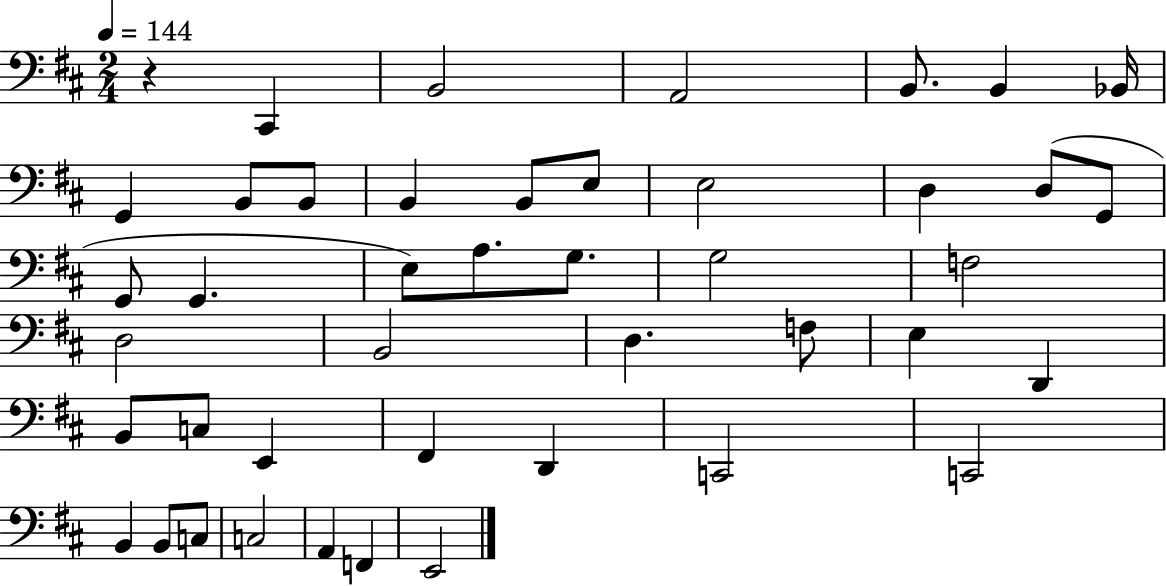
{
  \clef bass
  \numericTimeSignature
  \time 2/4
  \key d \major
  \tempo 4 = 144
  r4 cis,4 | b,2 | a,2 | b,8. b,4 bes,16 | \break g,4 b,8 b,8 | b,4 b,8 e8 | e2 | d4 d8( g,8 | \break g,8 g,4. | e8) a8. g8. | g2 | f2 | \break d2 | b,2 | d4. f8 | e4 d,4 | \break b,8 c8 e,4 | fis,4 d,4 | c,2 | c,2 | \break b,4 b,8 c8 | c2 | a,4 f,4 | e,2 | \break \bar "|."
}